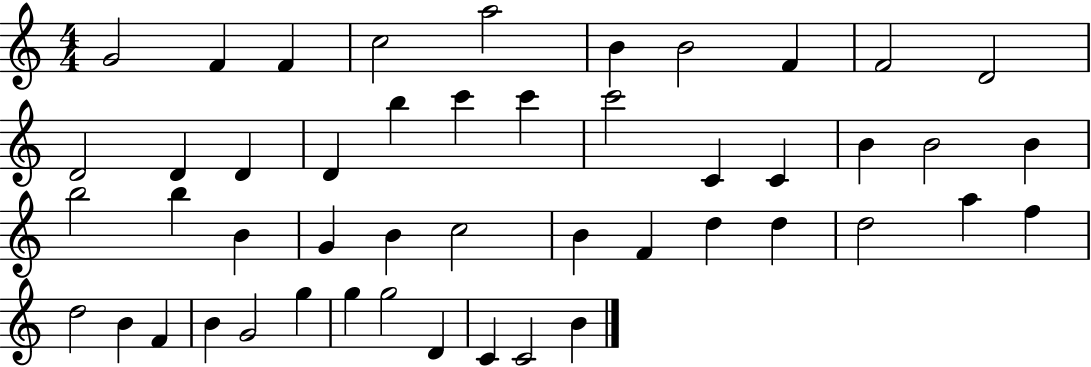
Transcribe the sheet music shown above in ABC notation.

X:1
T:
M:4/4
L:1/8
K:C
G4 F2 F2 | c4 a4 | B2 B4 F2 | F4 D4 |
D4 D2 D2 | D2 b2 c'2 c'2 | c'4 C2 C2 | B2 B4 B2 |
b4 b2 B2 | G2 B2 c4 | B2 F2 d2 d2 | d4 a2 f2 |
d4 B2 F2 | B2 G4 g2 | g2 g4 D2 | C2 C4 B2 |]